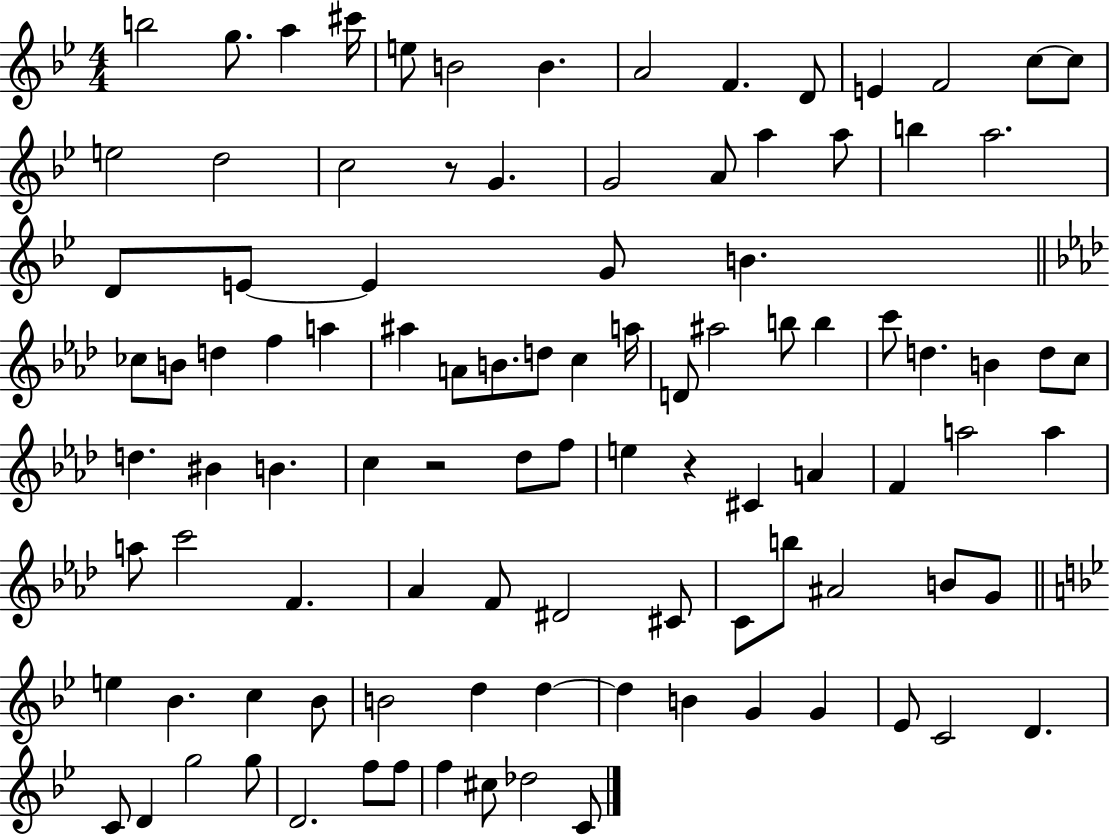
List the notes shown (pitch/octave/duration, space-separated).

B5/h G5/e. A5/q C#6/s E5/e B4/h B4/q. A4/h F4/q. D4/e E4/q F4/h C5/e C5/e E5/h D5/h C5/h R/e G4/q. G4/h A4/e A5/q A5/e B5/q A5/h. D4/e E4/e E4/q G4/e B4/q. Cb5/e B4/e D5/q F5/q A5/q A#5/q A4/e B4/e. D5/e C5/q A5/s D4/e A#5/h B5/e B5/q C6/e D5/q. B4/q D5/e C5/e D5/q. B#4/q B4/q. C5/q R/h Db5/e F5/e E5/q R/q C#4/q A4/q F4/q A5/h A5/q A5/e C6/h F4/q. Ab4/q F4/e D#4/h C#4/e C4/e B5/e A#4/h B4/e G4/e E5/q Bb4/q. C5/q Bb4/e B4/h D5/q D5/q D5/q B4/q G4/q G4/q Eb4/e C4/h D4/q. C4/e D4/q G5/h G5/e D4/h. F5/e F5/e F5/q C#5/e Db5/h C4/e